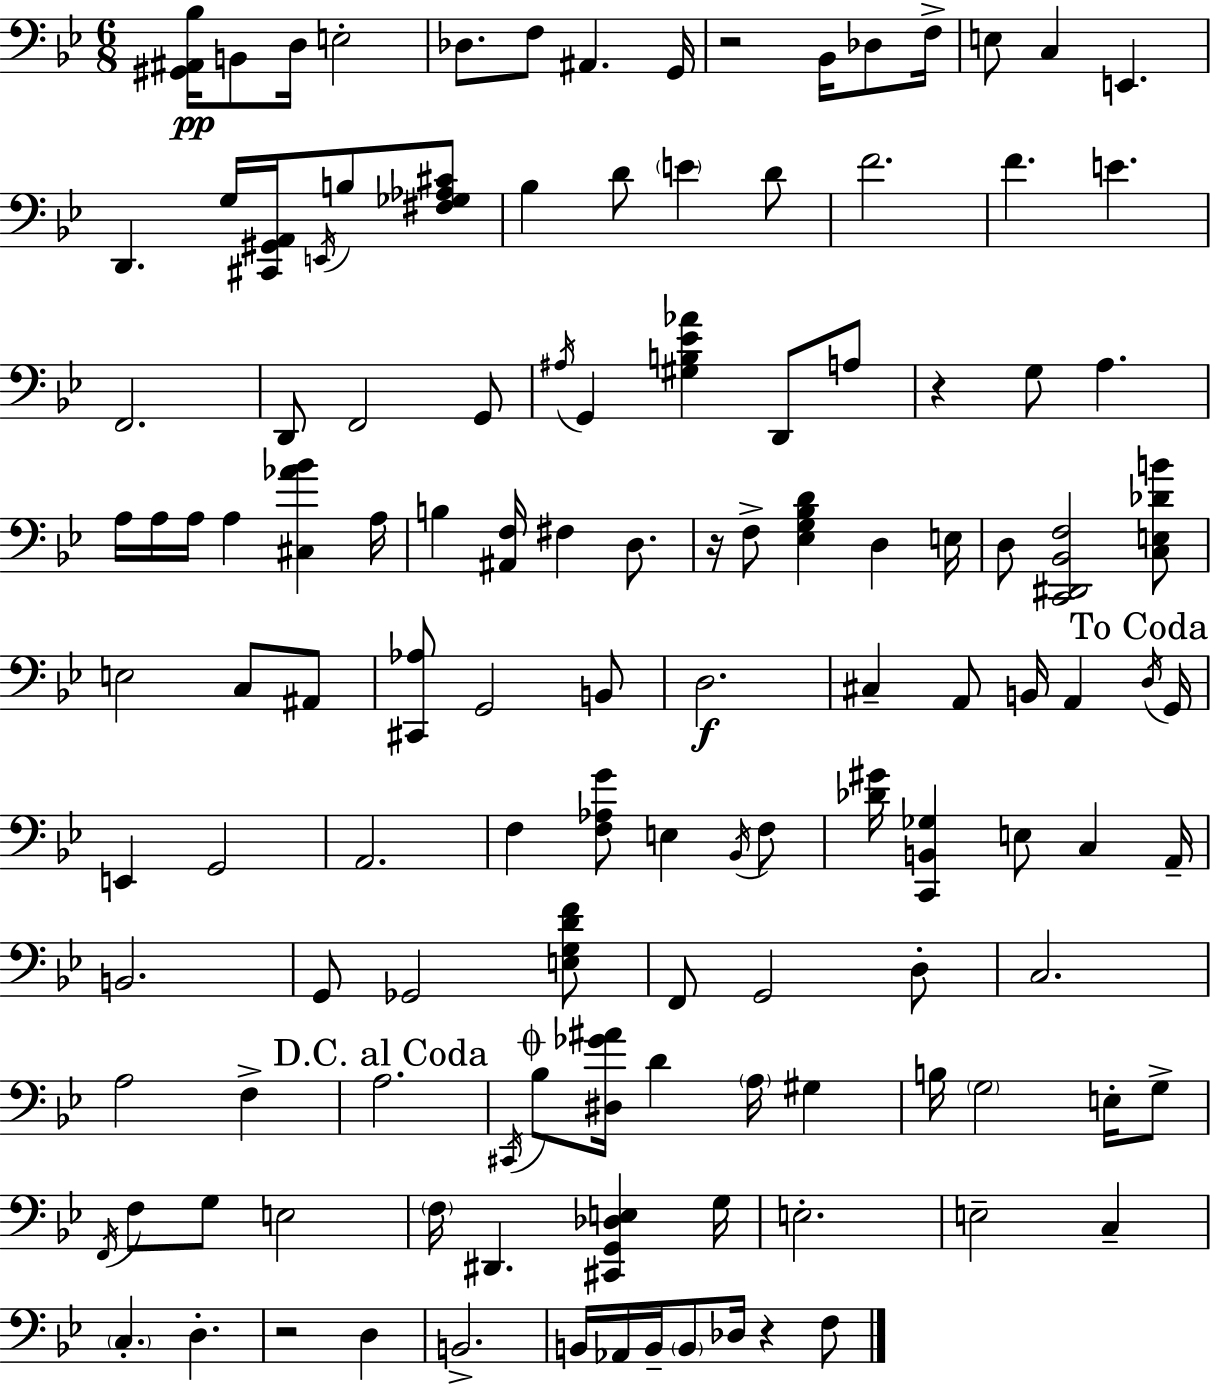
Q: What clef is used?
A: bass